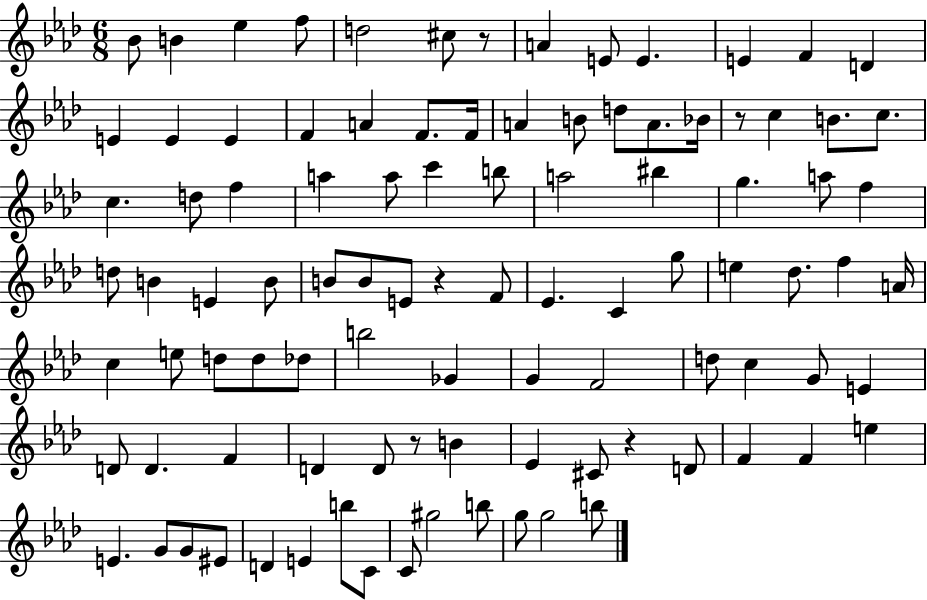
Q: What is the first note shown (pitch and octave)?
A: Bb4